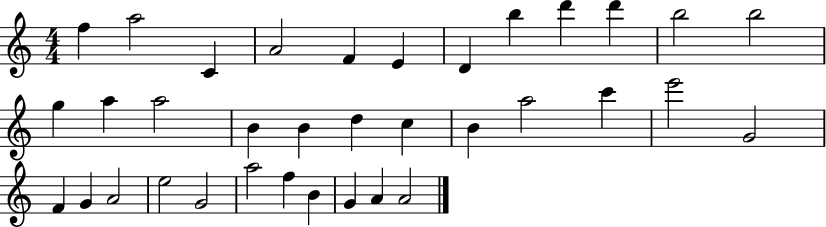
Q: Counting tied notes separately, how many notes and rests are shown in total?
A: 35